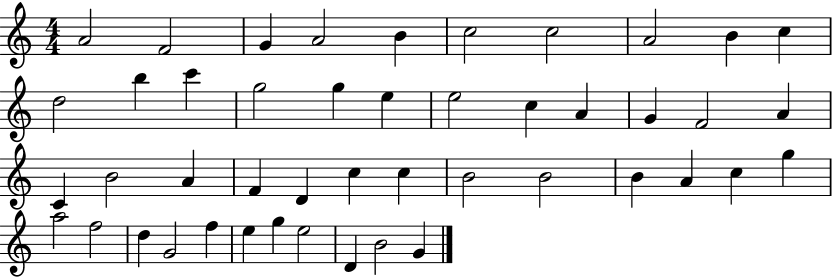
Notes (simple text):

A4/h F4/h G4/q A4/h B4/q C5/h C5/h A4/h B4/q C5/q D5/h B5/q C6/q G5/h G5/q E5/q E5/h C5/q A4/q G4/q F4/h A4/q C4/q B4/h A4/q F4/q D4/q C5/q C5/q B4/h B4/h B4/q A4/q C5/q G5/q A5/h F5/h D5/q G4/h F5/q E5/q G5/q E5/h D4/q B4/h G4/q